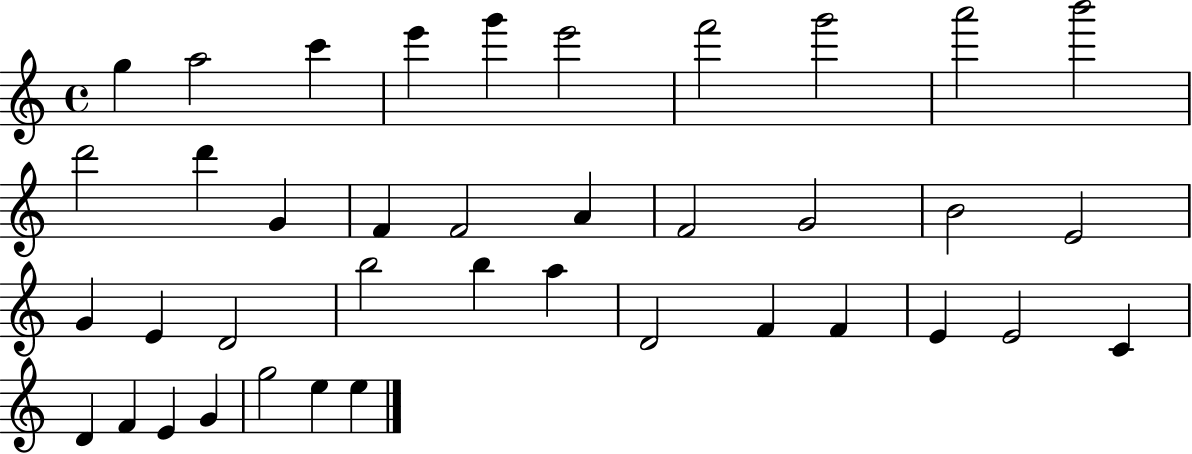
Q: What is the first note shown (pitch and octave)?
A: G5